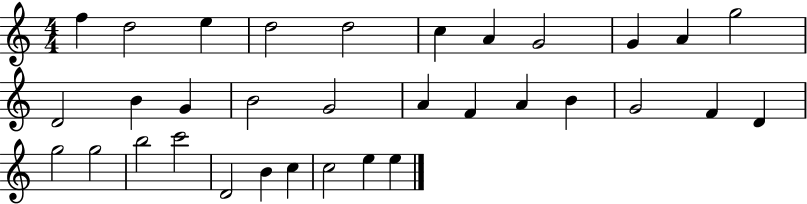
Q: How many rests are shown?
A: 0